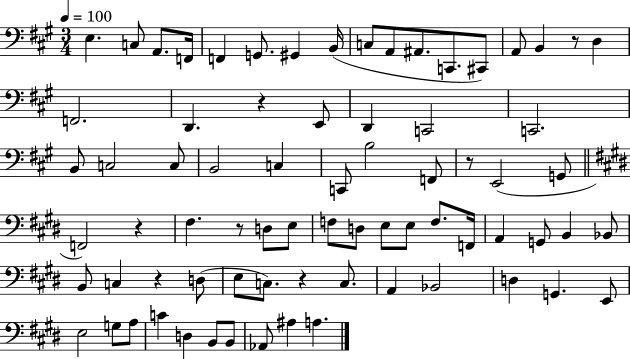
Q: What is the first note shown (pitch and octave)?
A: E3